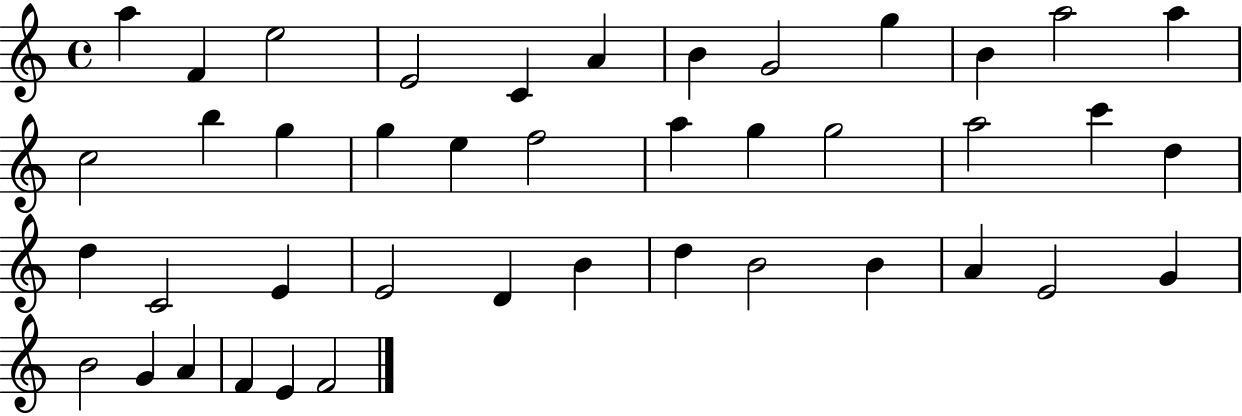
A5/q F4/q E5/h E4/h C4/q A4/q B4/q G4/h G5/q B4/q A5/h A5/q C5/h B5/q G5/q G5/q E5/q F5/h A5/q G5/q G5/h A5/h C6/q D5/q D5/q C4/h E4/q E4/h D4/q B4/q D5/q B4/h B4/q A4/q E4/h G4/q B4/h G4/q A4/q F4/q E4/q F4/h